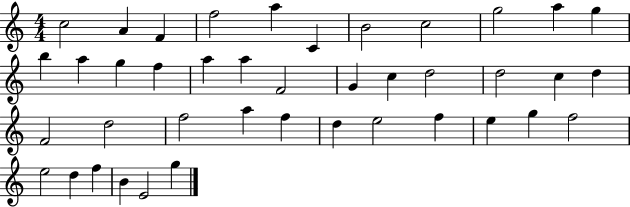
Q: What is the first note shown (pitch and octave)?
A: C5